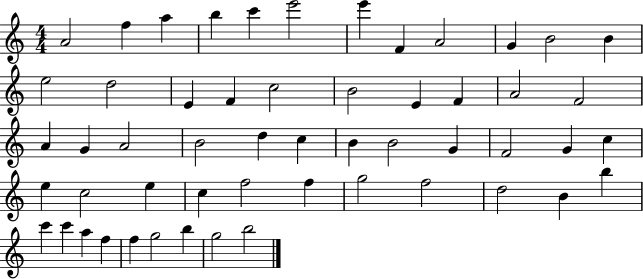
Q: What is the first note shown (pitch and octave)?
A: A4